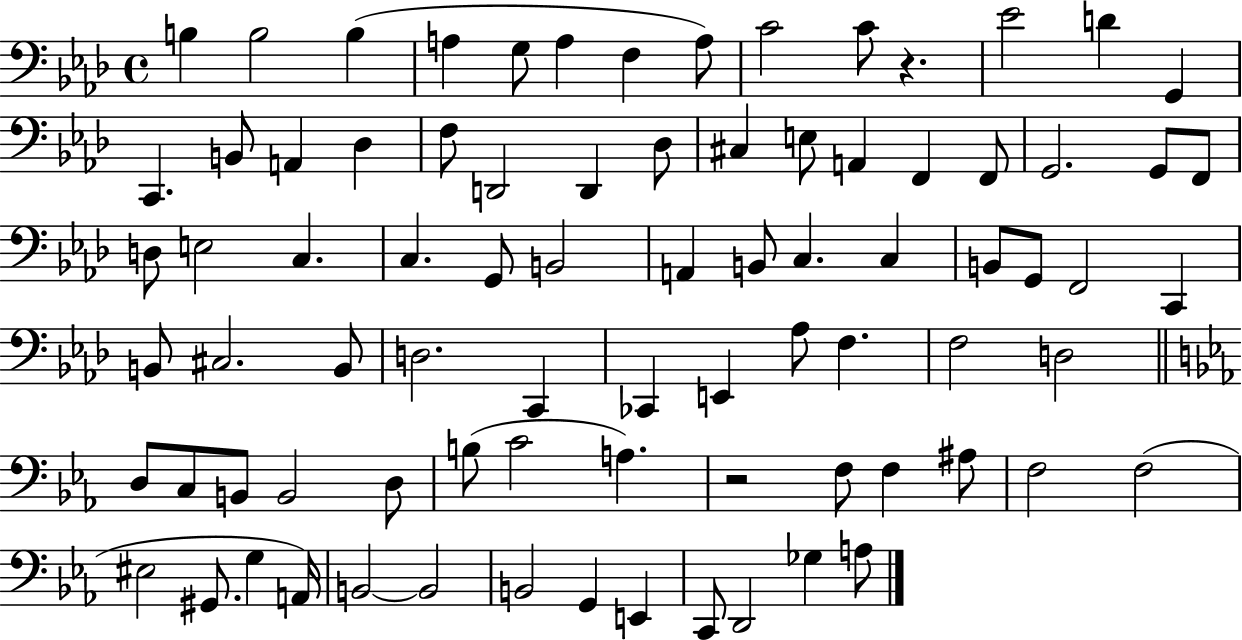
B3/q B3/h B3/q A3/q G3/e A3/q F3/q A3/e C4/h C4/e R/q. Eb4/h D4/q G2/q C2/q. B2/e A2/q Db3/q F3/e D2/h D2/q Db3/e C#3/q E3/e A2/q F2/q F2/e G2/h. G2/e F2/e D3/e E3/h C3/q. C3/q. G2/e B2/h A2/q B2/e C3/q. C3/q B2/e G2/e F2/h C2/q B2/e C#3/h. B2/e D3/h. C2/q Cb2/q E2/q Ab3/e F3/q. F3/h D3/h D3/e C3/e B2/e B2/h D3/e B3/e C4/h A3/q. R/h F3/e F3/q A#3/e F3/h F3/h E#3/h G#2/e. G3/q A2/s B2/h B2/h B2/h G2/q E2/q C2/e D2/h Gb3/q A3/e